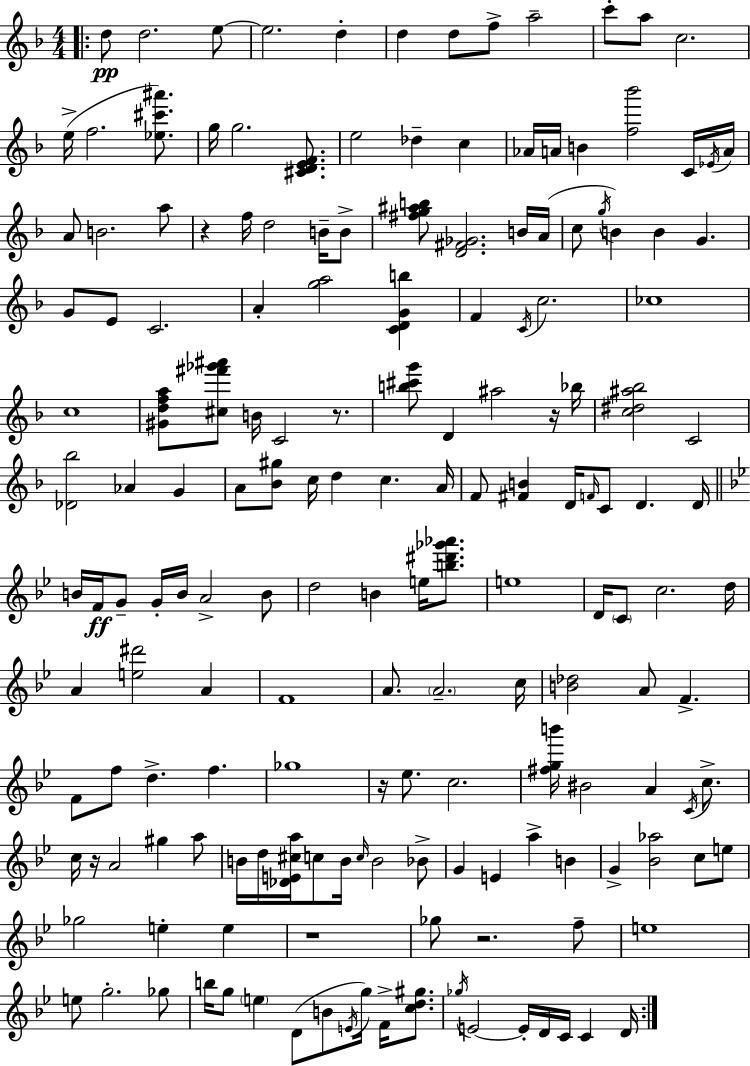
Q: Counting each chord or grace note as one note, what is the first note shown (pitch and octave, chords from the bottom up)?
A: D5